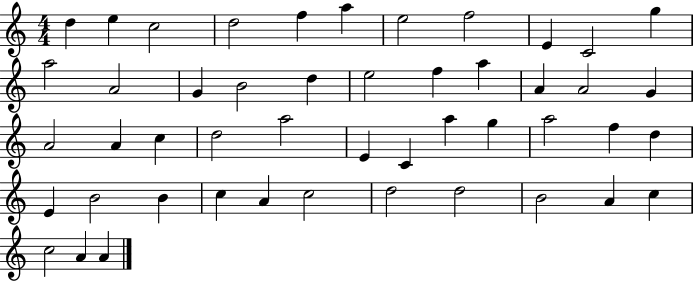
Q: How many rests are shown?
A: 0